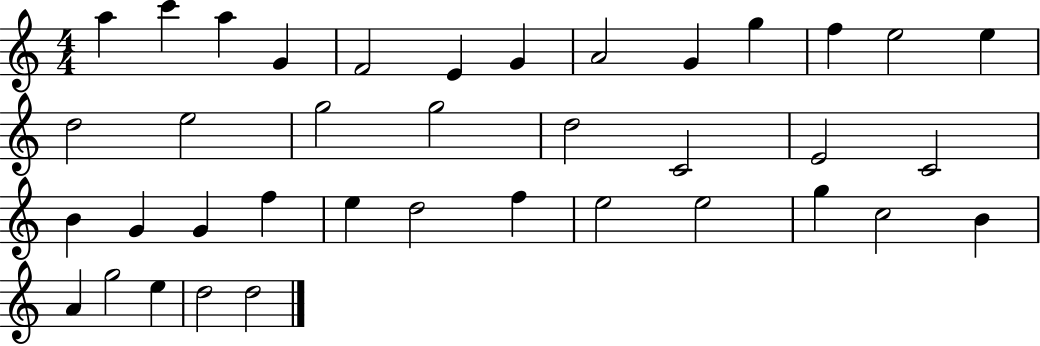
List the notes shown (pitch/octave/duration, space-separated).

A5/q C6/q A5/q G4/q F4/h E4/q G4/q A4/h G4/q G5/q F5/q E5/h E5/q D5/h E5/h G5/h G5/h D5/h C4/h E4/h C4/h B4/q G4/q G4/q F5/q E5/q D5/h F5/q E5/h E5/h G5/q C5/h B4/q A4/q G5/h E5/q D5/h D5/h